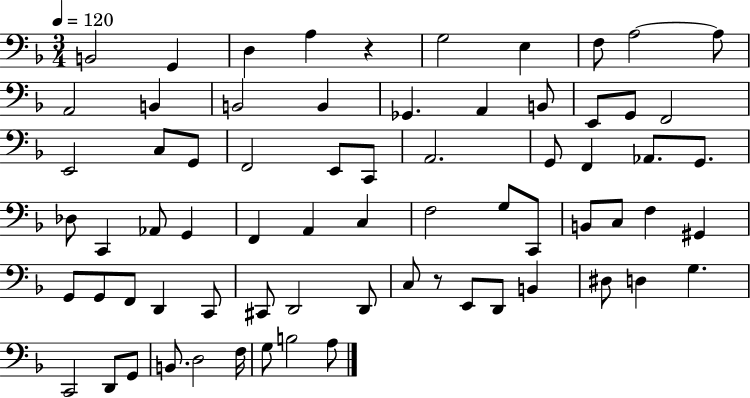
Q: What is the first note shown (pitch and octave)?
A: B2